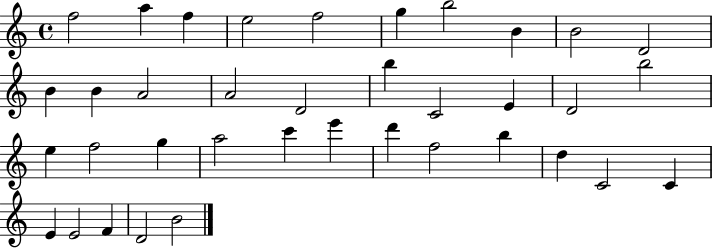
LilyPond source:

{
  \clef treble
  \time 4/4
  \defaultTimeSignature
  \key c \major
  f''2 a''4 f''4 | e''2 f''2 | g''4 b''2 b'4 | b'2 d'2 | \break b'4 b'4 a'2 | a'2 d'2 | b''4 c'2 e'4 | d'2 b''2 | \break e''4 f''2 g''4 | a''2 c'''4 e'''4 | d'''4 f''2 b''4 | d''4 c'2 c'4 | \break e'4 e'2 f'4 | d'2 b'2 | \bar "|."
}